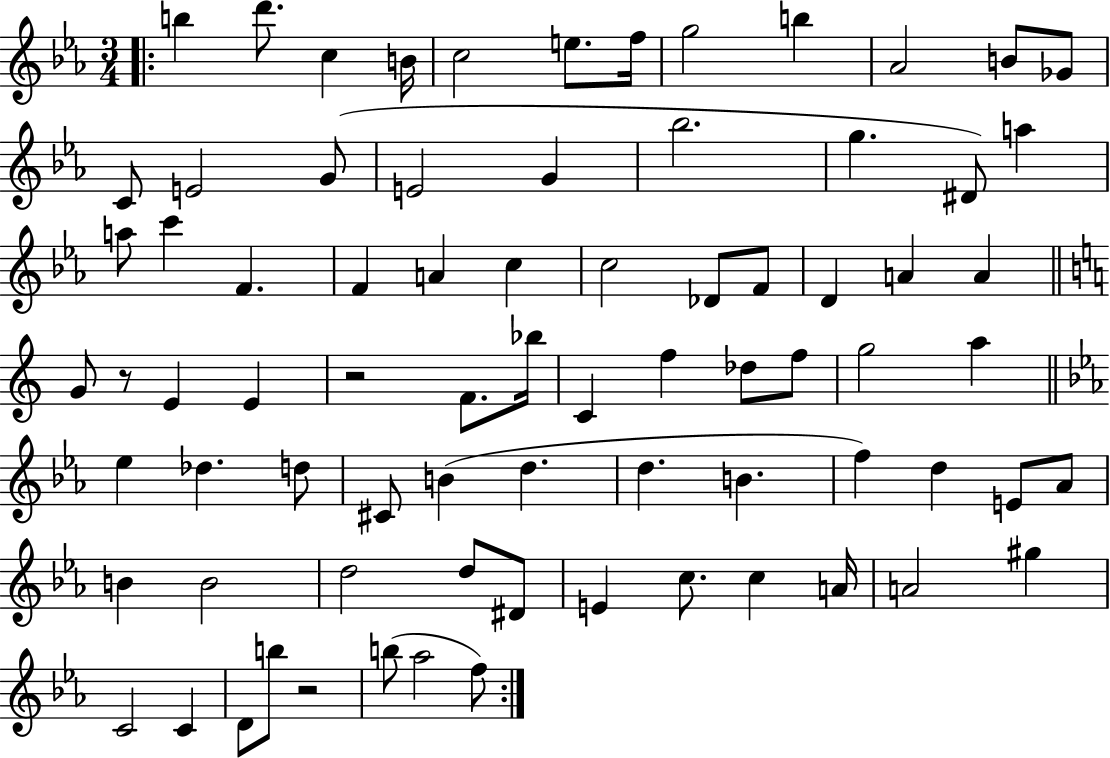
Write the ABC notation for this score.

X:1
T:
M:3/4
L:1/8
K:Eb
|: =b2 d'3/2 c2 =B/2 | c4 =e3/2 f/2 | g4 =b2 | A4 =B _G |
C =E4 (G | =E4 G2 | b6 | g3 ^D) =a2 |
=a c'2 F3 | F2 =A2 c2 | c4 _D F | D2 =A2 =A2 ||
K:Am
G z E2 E2 | z4 F3/2 _b/2 | C2 f2 _d f | g4 a2 ||
K:Eb
e2 _d3 =d | ^C (=B2 d3 | d3 =B3 | f2) d2 =E A |
=B2 =B4 | d4 d ^D | =E2 c3/2 c2 =A/2 | =A4 ^g2 |
C4 C2 | D =b z4 | (=b a4 f) :|